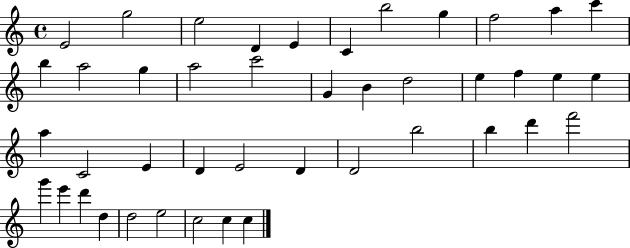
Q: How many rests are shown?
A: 0